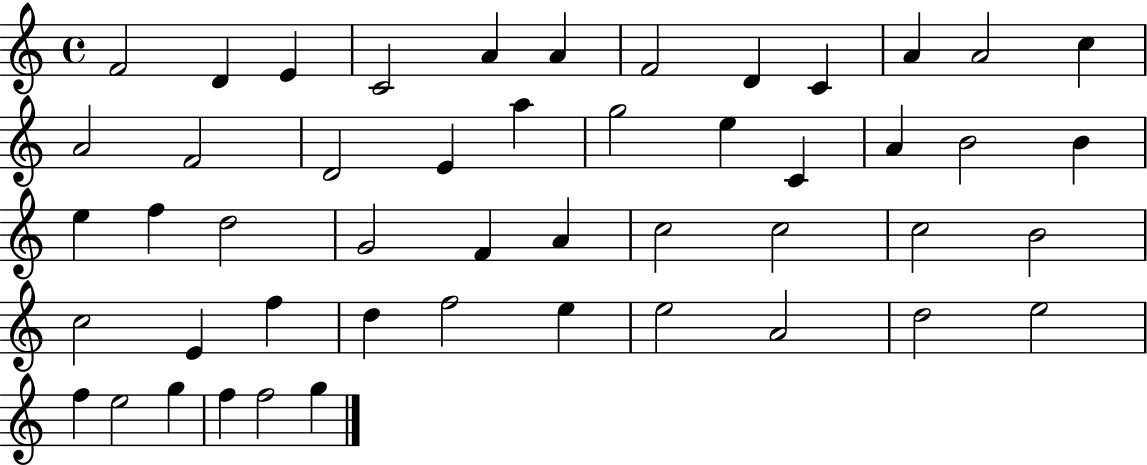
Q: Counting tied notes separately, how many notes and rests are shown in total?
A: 49